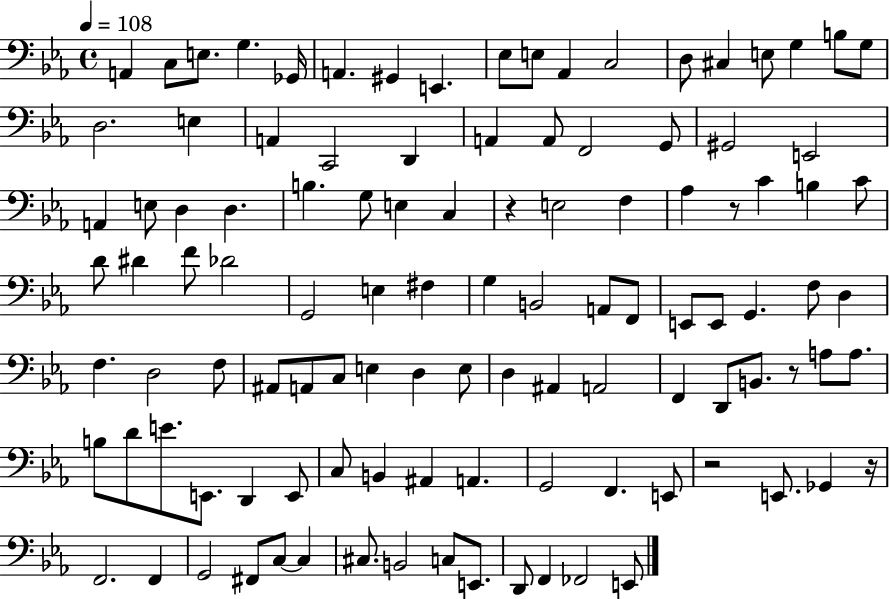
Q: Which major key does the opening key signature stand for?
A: Eb major